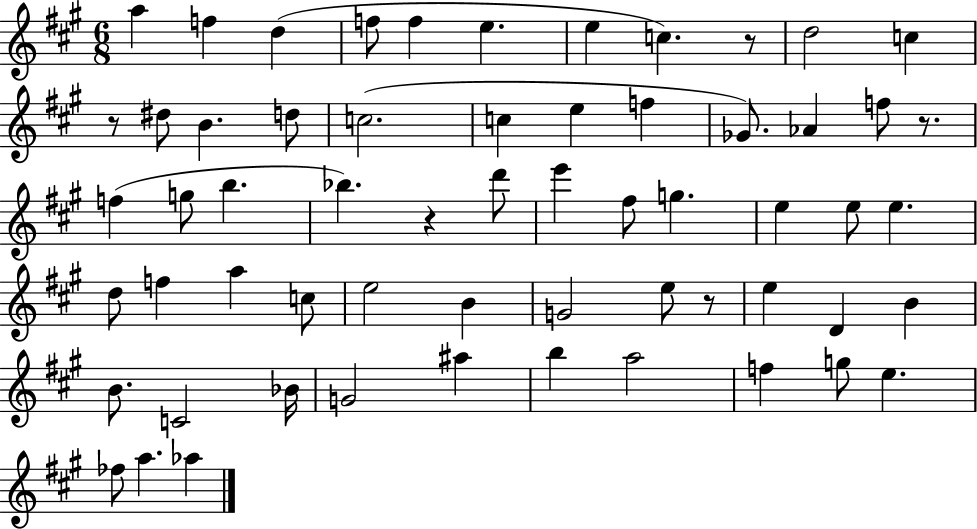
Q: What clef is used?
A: treble